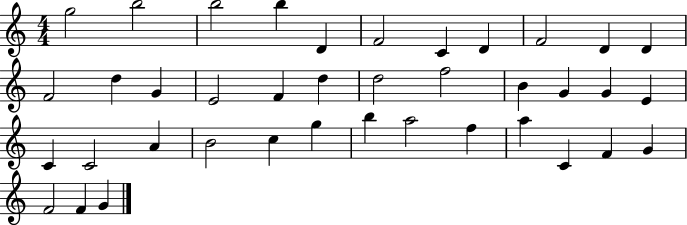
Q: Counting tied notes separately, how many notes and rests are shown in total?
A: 39